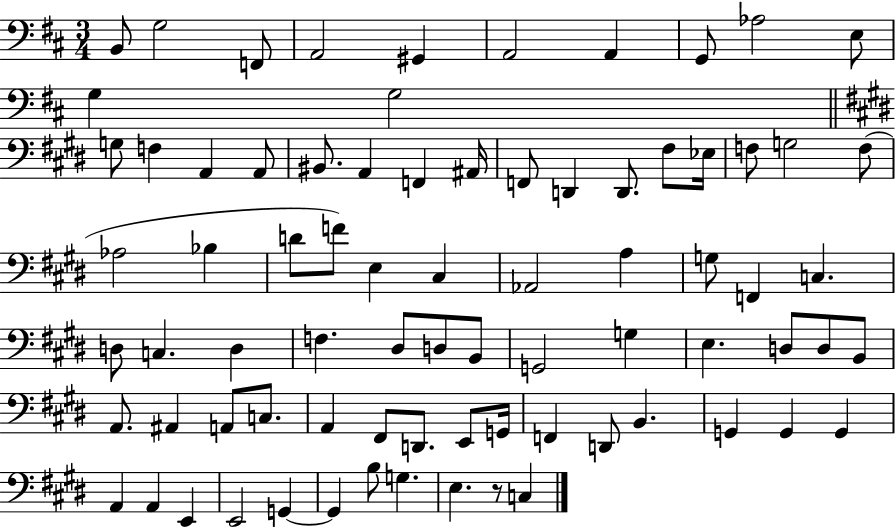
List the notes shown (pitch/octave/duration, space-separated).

B2/e G3/h F2/e A2/h G#2/q A2/h A2/q G2/e Ab3/h E3/e G3/q G3/h G3/e F3/q A2/q A2/e B#2/e. A2/q F2/q A#2/s F2/e D2/q D2/e. F#3/e Eb3/s F3/e G3/h F3/e Ab3/h Bb3/q D4/e F4/e E3/q C#3/q Ab2/h A3/q G3/e F2/q C3/q. D3/e C3/q. D3/q F3/q. D#3/e D3/e B2/e G2/h G3/q E3/q. D3/e D3/e B2/e A2/e. A#2/q A2/e C3/e. A2/q F#2/e D2/e. E2/e G2/s F2/q D2/e B2/q. G2/q G2/q G2/q A2/q A2/q E2/q E2/h G2/q G2/q B3/e G3/q. E3/q. R/e C3/q